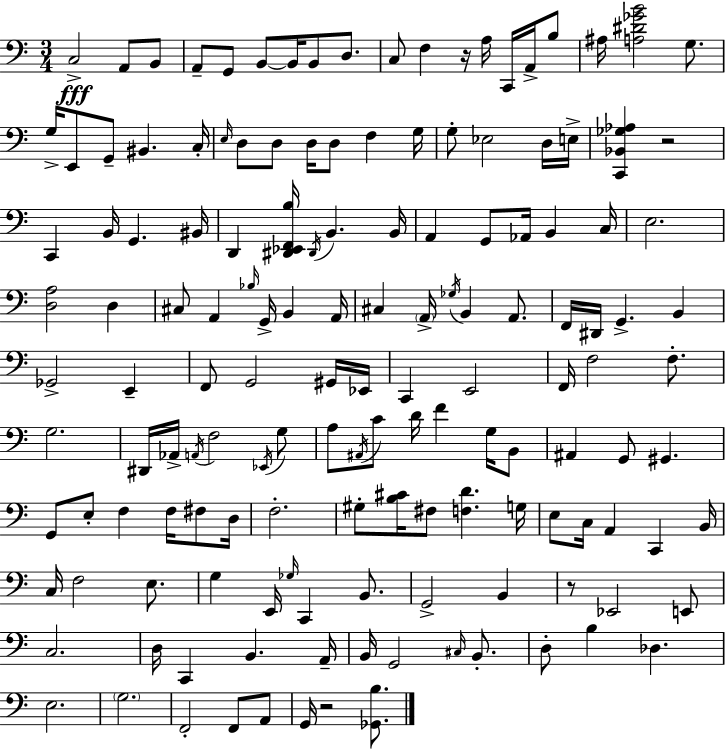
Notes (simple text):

C3/h A2/e B2/e A2/e G2/e B2/e B2/s B2/e D3/e. C3/e F3/q R/s A3/s C2/s A2/s B3/e A#3/s [A3,D#4,Gb4,B4]/h G3/e. G3/s E2/e G2/e B#2/q. C3/s {E3/s} D3/e D3/e D3/s D3/e F3/q G3/s G3/e Eb3/h D3/s E3/s [C2,Bb2,Gb3,Ab3]/q R/h C2/q B2/s G2/q. B#2/s D2/q [D#2,Eb2,F2,B3]/s {D#2/s} B2/q. B2/s A2/q G2/e Ab2/s B2/q C3/s E3/h. [D3,A3]/h D3/q C#3/e A2/q {Bb3/s} G2/s B2/q A2/s C#3/q A2/s {Gb3/s} B2/q A2/e. F2/s D#2/s G2/q. B2/q Gb2/h E2/q F2/e G2/h G#2/s Eb2/s C2/q E2/h F2/s F3/h F3/e. G3/h. D#2/s Ab2/s {A2/s} F3/h {Eb2/s} G3/e A3/e {A#2/s} C4/e D4/s F4/q G3/s B2/e A#2/q G2/e G#2/q. G2/e E3/e F3/q F3/s F#3/e D3/s F3/h. G#3/e [B3,C#4]/s F#3/e [F3,D4]/q. G3/s E3/e C3/s A2/q C2/q B2/s C3/s F3/h E3/e. G3/q E2/s {Gb3/s} C2/q B2/e. G2/h B2/q R/e Eb2/h E2/e C3/h. D3/s C2/q B2/q. A2/s B2/s G2/h {C#3/s} B2/e. D3/e B3/q Db3/q. E3/h. G3/h. F2/h F2/e A2/e G2/s R/h [Gb2,B3]/e.